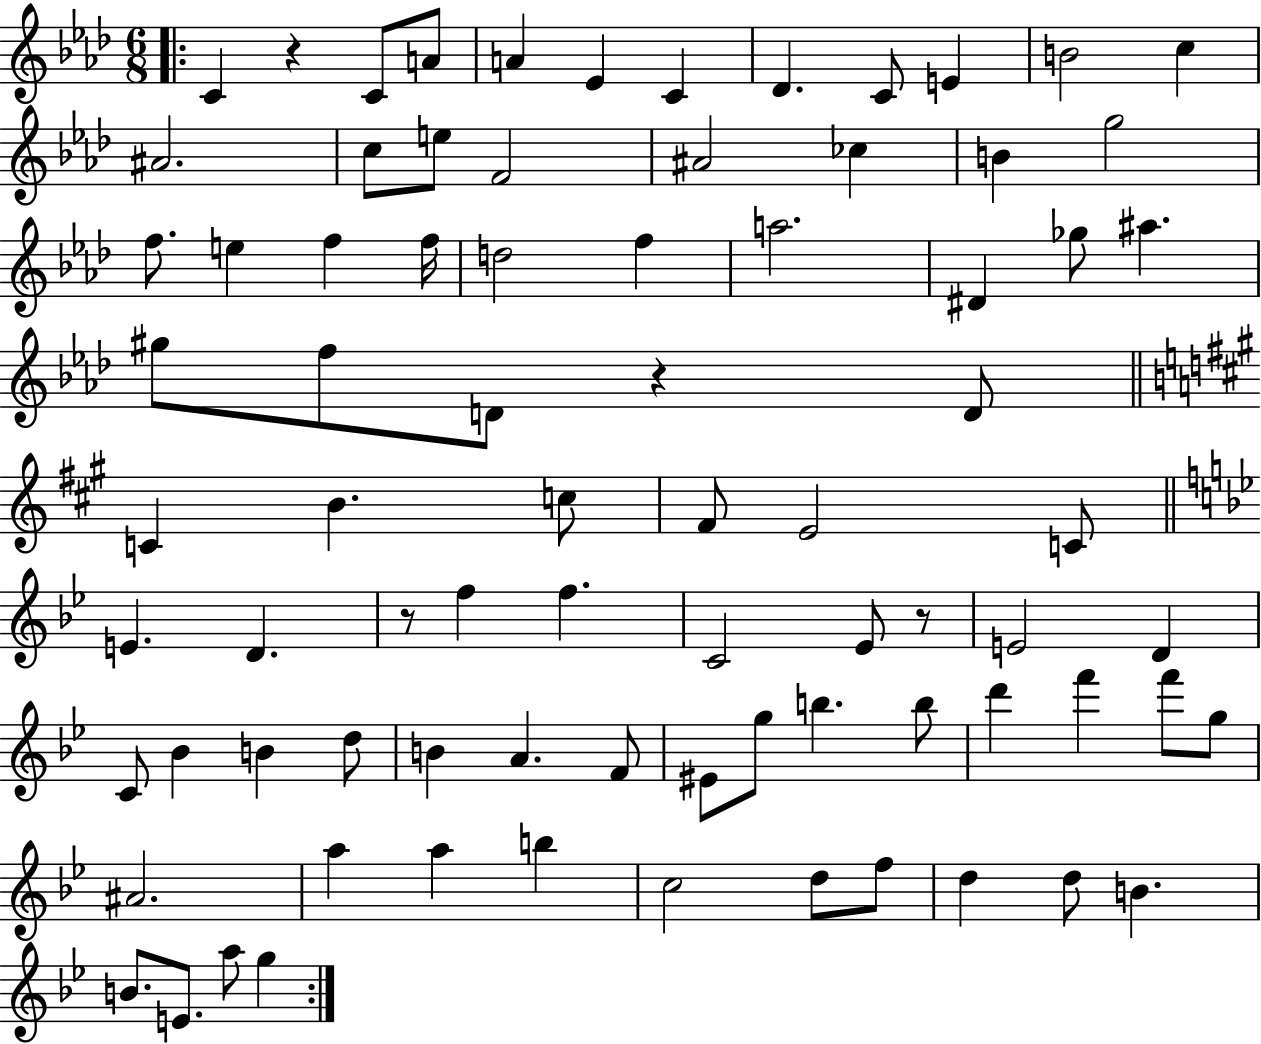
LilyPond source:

{
  \clef treble
  \numericTimeSignature
  \time 6/8
  \key aes \major
  \repeat volta 2 { \bar ".|:" c'4 r4 c'8 a'8 | a'4 ees'4 c'4 | des'4. c'8 e'4 | b'2 c''4 | \break ais'2. | c''8 e''8 f'2 | ais'2 ces''4 | b'4 g''2 | \break f''8. e''4 f''4 f''16 | d''2 f''4 | a''2. | dis'4 ges''8 ais''4. | \break gis''8 f''8 d'8 r4 d'8 | \bar "||" \break \key a \major c'4 b'4. c''8 | fis'8 e'2 c'8 | \bar "||" \break \key g \minor e'4. d'4. | r8 f''4 f''4. | c'2 ees'8 r8 | e'2 d'4 | \break c'8 bes'4 b'4 d''8 | b'4 a'4. f'8 | eis'8 g''8 b''4. b''8 | d'''4 f'''4 f'''8 g''8 | \break ais'2. | a''4 a''4 b''4 | c''2 d''8 f''8 | d''4 d''8 b'4. | \break b'8. e'8. a''8 g''4 | }
}